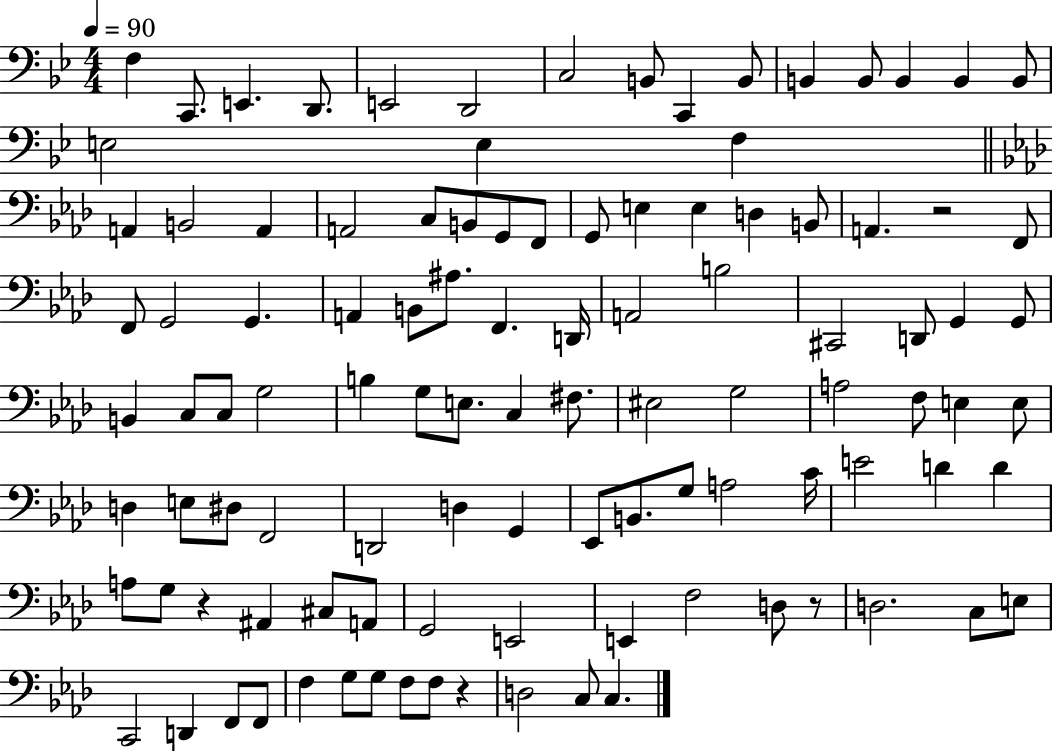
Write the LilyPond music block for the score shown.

{
  \clef bass
  \numericTimeSignature
  \time 4/4
  \key bes \major
  \tempo 4 = 90
  f4 c,8. e,4. d,8. | e,2 d,2 | c2 b,8 c,4 b,8 | b,4 b,8 b,4 b,4 b,8 | \break e2 e4 f4 | \bar "||" \break \key aes \major a,4 b,2 a,4 | a,2 c8 b,8 g,8 f,8 | g,8 e4 e4 d4 b,8 | a,4. r2 f,8 | \break f,8 g,2 g,4. | a,4 b,8 ais8. f,4. d,16 | a,2 b2 | cis,2 d,8 g,4 g,8 | \break b,4 c8 c8 g2 | b4 g8 e8. c4 fis8. | eis2 g2 | a2 f8 e4 e8 | \break d4 e8 dis8 f,2 | d,2 d4 g,4 | ees,8 b,8. g8 a2 c'16 | e'2 d'4 d'4 | \break a8 g8 r4 ais,4 cis8 a,8 | g,2 e,2 | e,4 f2 d8 r8 | d2. c8 e8 | \break c,2 d,4 f,8 f,8 | f4 g8 g8 f8 f8 r4 | d2 c8 c4. | \bar "|."
}